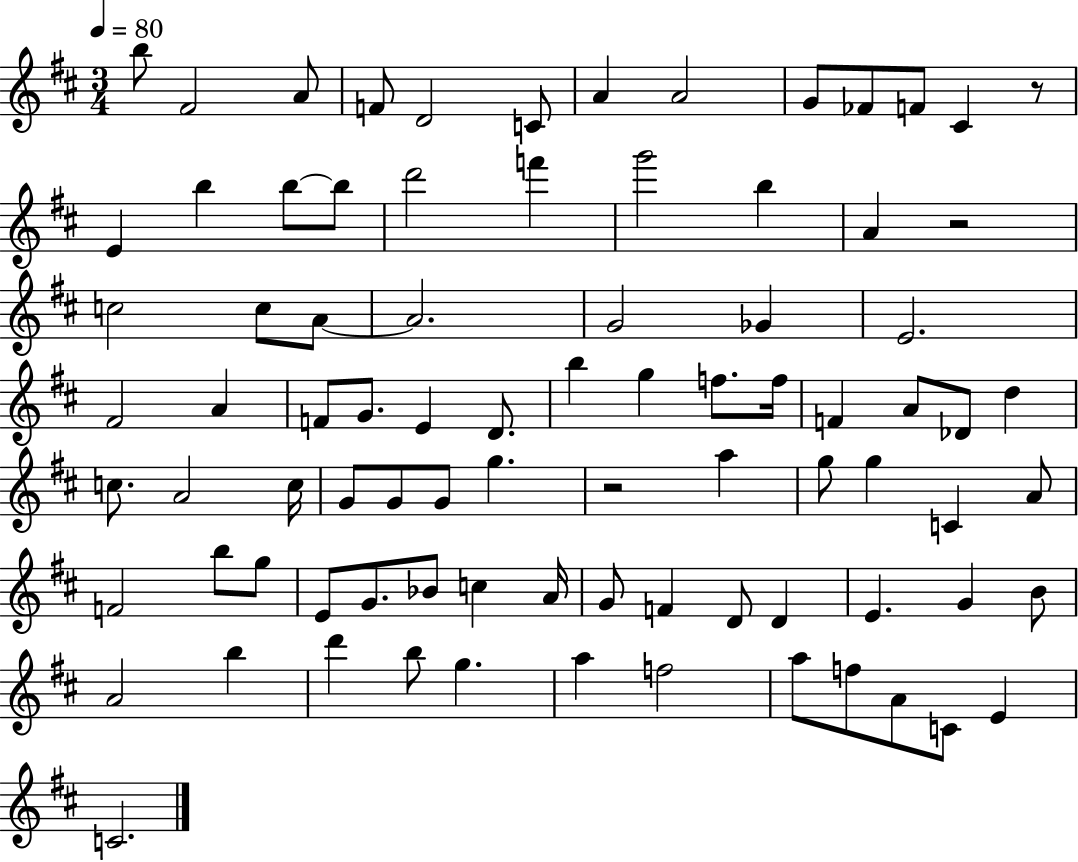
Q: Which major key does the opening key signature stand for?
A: D major